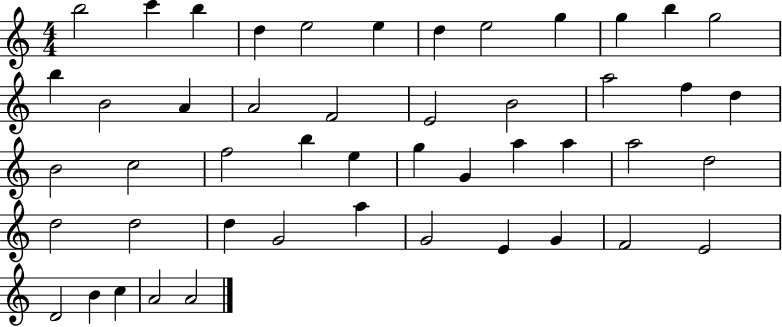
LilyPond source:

{
  \clef treble
  \numericTimeSignature
  \time 4/4
  \key c \major
  b''2 c'''4 b''4 | d''4 e''2 e''4 | d''4 e''2 g''4 | g''4 b''4 g''2 | \break b''4 b'2 a'4 | a'2 f'2 | e'2 b'2 | a''2 f''4 d''4 | \break b'2 c''2 | f''2 b''4 e''4 | g''4 g'4 a''4 a''4 | a''2 d''2 | \break d''2 d''2 | d''4 g'2 a''4 | g'2 e'4 g'4 | f'2 e'2 | \break d'2 b'4 c''4 | a'2 a'2 | \bar "|."
}